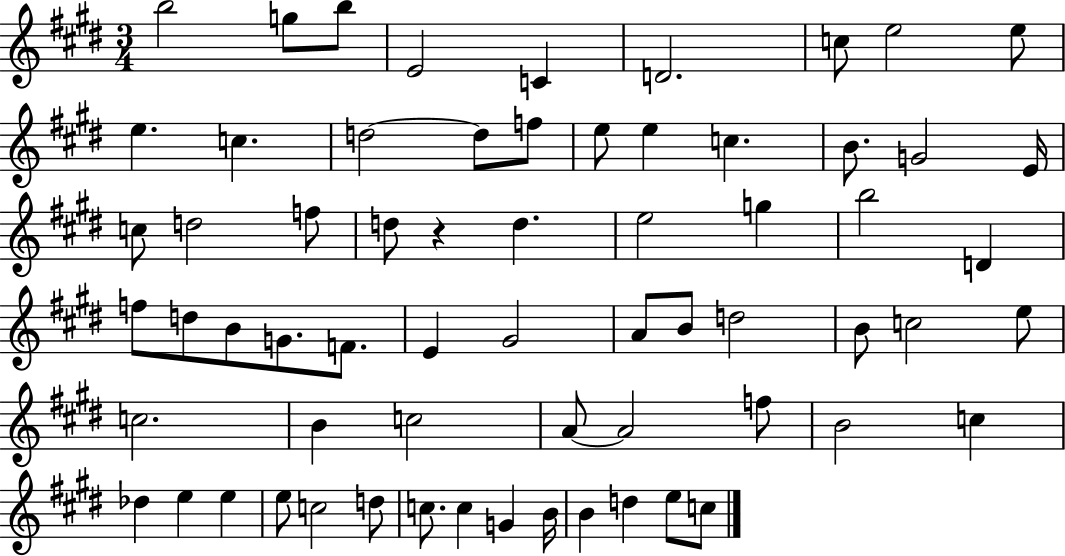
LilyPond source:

{
  \clef treble
  \numericTimeSignature
  \time 3/4
  \key e \major
  b''2 g''8 b''8 | e'2 c'4 | d'2. | c''8 e''2 e''8 | \break e''4. c''4. | d''2~ d''8 f''8 | e''8 e''4 c''4. | b'8. g'2 e'16 | \break c''8 d''2 f''8 | d''8 r4 d''4. | e''2 g''4 | b''2 d'4 | \break f''8 d''8 b'8 g'8. f'8. | e'4 gis'2 | a'8 b'8 d''2 | b'8 c''2 e''8 | \break c''2. | b'4 c''2 | a'8~ a'2 f''8 | b'2 c''4 | \break des''4 e''4 e''4 | e''8 c''2 d''8 | c''8. c''4 g'4 b'16 | b'4 d''4 e''8 c''8 | \break \bar "|."
}